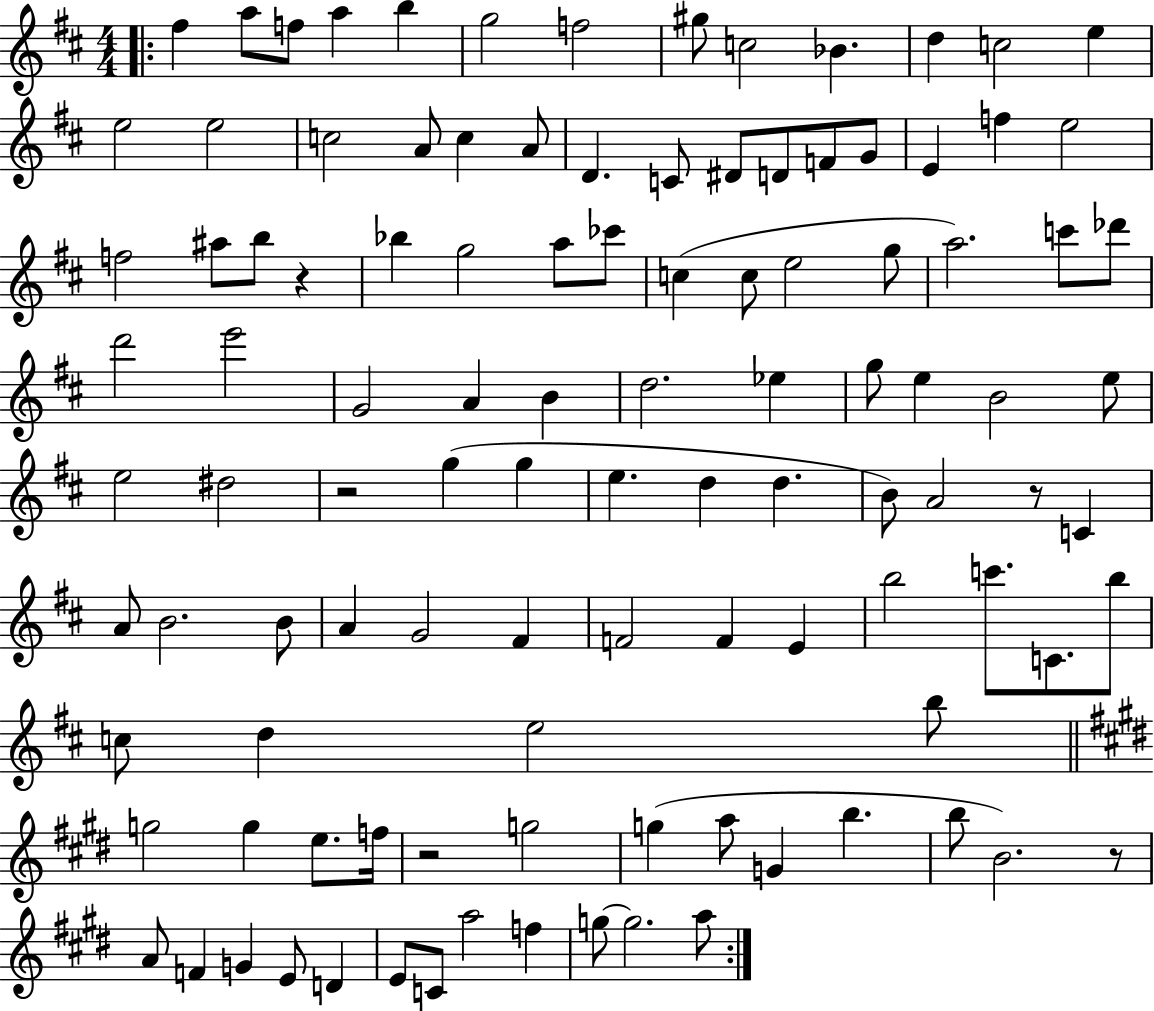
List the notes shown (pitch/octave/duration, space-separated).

F#5/q A5/e F5/e A5/q B5/q G5/h F5/h G#5/e C5/h Bb4/q. D5/q C5/h E5/q E5/h E5/h C5/h A4/e C5/q A4/e D4/q. C4/e D#4/e D4/e F4/e G4/e E4/q F5/q E5/h F5/h A#5/e B5/e R/q Bb5/q G5/h A5/e Cb6/e C5/q C5/e E5/h G5/e A5/h. C6/e Db6/e D6/h E6/h G4/h A4/q B4/q D5/h. Eb5/q G5/e E5/q B4/h E5/e E5/h D#5/h R/h G5/q G5/q E5/q. D5/q D5/q. B4/e A4/h R/e C4/q A4/e B4/h. B4/e A4/q G4/h F#4/q F4/h F4/q E4/q B5/h C6/e. C4/e. B5/e C5/e D5/q E5/h B5/e G5/h G5/q E5/e. F5/s R/h G5/h G5/q A5/e G4/q B5/q. B5/e B4/h. R/e A4/e F4/q G4/q E4/e D4/q E4/e C4/e A5/h F5/q G5/e G5/h. A5/e